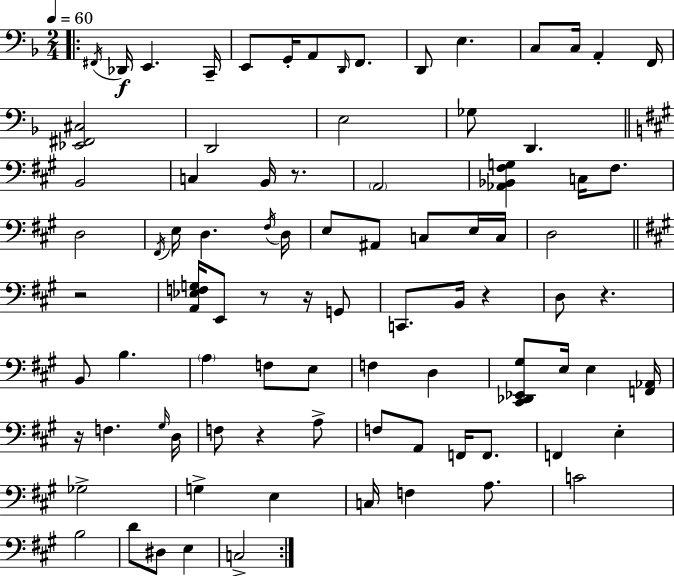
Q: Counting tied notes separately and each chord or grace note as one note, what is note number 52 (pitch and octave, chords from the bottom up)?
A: D3